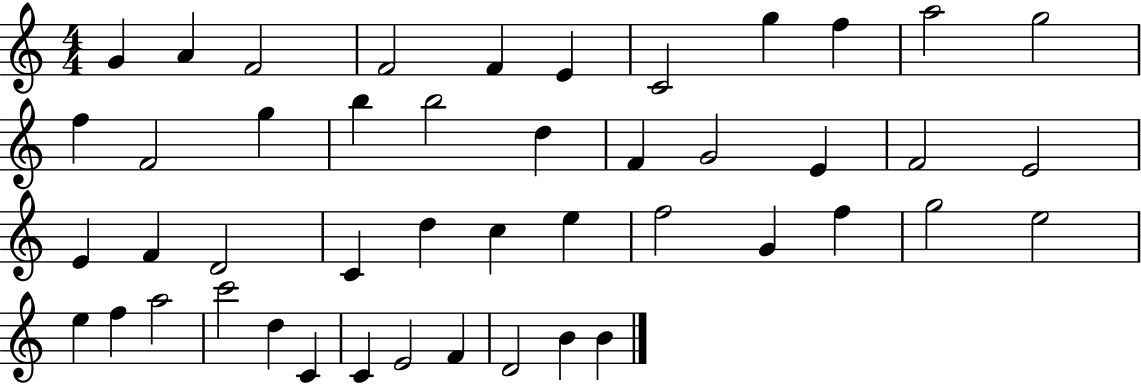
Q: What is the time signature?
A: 4/4